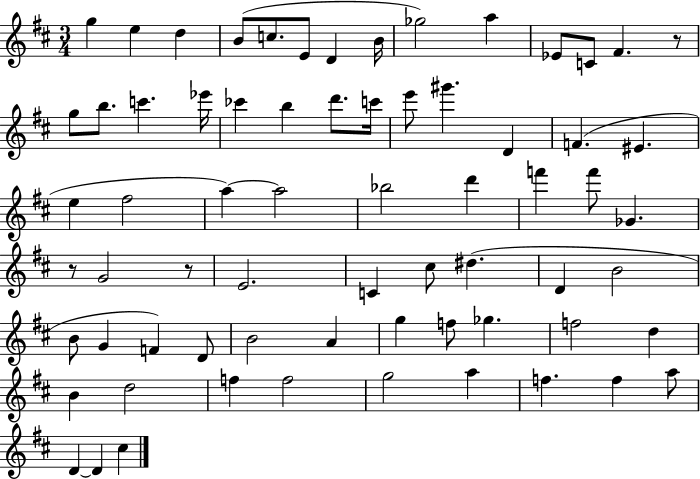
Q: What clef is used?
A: treble